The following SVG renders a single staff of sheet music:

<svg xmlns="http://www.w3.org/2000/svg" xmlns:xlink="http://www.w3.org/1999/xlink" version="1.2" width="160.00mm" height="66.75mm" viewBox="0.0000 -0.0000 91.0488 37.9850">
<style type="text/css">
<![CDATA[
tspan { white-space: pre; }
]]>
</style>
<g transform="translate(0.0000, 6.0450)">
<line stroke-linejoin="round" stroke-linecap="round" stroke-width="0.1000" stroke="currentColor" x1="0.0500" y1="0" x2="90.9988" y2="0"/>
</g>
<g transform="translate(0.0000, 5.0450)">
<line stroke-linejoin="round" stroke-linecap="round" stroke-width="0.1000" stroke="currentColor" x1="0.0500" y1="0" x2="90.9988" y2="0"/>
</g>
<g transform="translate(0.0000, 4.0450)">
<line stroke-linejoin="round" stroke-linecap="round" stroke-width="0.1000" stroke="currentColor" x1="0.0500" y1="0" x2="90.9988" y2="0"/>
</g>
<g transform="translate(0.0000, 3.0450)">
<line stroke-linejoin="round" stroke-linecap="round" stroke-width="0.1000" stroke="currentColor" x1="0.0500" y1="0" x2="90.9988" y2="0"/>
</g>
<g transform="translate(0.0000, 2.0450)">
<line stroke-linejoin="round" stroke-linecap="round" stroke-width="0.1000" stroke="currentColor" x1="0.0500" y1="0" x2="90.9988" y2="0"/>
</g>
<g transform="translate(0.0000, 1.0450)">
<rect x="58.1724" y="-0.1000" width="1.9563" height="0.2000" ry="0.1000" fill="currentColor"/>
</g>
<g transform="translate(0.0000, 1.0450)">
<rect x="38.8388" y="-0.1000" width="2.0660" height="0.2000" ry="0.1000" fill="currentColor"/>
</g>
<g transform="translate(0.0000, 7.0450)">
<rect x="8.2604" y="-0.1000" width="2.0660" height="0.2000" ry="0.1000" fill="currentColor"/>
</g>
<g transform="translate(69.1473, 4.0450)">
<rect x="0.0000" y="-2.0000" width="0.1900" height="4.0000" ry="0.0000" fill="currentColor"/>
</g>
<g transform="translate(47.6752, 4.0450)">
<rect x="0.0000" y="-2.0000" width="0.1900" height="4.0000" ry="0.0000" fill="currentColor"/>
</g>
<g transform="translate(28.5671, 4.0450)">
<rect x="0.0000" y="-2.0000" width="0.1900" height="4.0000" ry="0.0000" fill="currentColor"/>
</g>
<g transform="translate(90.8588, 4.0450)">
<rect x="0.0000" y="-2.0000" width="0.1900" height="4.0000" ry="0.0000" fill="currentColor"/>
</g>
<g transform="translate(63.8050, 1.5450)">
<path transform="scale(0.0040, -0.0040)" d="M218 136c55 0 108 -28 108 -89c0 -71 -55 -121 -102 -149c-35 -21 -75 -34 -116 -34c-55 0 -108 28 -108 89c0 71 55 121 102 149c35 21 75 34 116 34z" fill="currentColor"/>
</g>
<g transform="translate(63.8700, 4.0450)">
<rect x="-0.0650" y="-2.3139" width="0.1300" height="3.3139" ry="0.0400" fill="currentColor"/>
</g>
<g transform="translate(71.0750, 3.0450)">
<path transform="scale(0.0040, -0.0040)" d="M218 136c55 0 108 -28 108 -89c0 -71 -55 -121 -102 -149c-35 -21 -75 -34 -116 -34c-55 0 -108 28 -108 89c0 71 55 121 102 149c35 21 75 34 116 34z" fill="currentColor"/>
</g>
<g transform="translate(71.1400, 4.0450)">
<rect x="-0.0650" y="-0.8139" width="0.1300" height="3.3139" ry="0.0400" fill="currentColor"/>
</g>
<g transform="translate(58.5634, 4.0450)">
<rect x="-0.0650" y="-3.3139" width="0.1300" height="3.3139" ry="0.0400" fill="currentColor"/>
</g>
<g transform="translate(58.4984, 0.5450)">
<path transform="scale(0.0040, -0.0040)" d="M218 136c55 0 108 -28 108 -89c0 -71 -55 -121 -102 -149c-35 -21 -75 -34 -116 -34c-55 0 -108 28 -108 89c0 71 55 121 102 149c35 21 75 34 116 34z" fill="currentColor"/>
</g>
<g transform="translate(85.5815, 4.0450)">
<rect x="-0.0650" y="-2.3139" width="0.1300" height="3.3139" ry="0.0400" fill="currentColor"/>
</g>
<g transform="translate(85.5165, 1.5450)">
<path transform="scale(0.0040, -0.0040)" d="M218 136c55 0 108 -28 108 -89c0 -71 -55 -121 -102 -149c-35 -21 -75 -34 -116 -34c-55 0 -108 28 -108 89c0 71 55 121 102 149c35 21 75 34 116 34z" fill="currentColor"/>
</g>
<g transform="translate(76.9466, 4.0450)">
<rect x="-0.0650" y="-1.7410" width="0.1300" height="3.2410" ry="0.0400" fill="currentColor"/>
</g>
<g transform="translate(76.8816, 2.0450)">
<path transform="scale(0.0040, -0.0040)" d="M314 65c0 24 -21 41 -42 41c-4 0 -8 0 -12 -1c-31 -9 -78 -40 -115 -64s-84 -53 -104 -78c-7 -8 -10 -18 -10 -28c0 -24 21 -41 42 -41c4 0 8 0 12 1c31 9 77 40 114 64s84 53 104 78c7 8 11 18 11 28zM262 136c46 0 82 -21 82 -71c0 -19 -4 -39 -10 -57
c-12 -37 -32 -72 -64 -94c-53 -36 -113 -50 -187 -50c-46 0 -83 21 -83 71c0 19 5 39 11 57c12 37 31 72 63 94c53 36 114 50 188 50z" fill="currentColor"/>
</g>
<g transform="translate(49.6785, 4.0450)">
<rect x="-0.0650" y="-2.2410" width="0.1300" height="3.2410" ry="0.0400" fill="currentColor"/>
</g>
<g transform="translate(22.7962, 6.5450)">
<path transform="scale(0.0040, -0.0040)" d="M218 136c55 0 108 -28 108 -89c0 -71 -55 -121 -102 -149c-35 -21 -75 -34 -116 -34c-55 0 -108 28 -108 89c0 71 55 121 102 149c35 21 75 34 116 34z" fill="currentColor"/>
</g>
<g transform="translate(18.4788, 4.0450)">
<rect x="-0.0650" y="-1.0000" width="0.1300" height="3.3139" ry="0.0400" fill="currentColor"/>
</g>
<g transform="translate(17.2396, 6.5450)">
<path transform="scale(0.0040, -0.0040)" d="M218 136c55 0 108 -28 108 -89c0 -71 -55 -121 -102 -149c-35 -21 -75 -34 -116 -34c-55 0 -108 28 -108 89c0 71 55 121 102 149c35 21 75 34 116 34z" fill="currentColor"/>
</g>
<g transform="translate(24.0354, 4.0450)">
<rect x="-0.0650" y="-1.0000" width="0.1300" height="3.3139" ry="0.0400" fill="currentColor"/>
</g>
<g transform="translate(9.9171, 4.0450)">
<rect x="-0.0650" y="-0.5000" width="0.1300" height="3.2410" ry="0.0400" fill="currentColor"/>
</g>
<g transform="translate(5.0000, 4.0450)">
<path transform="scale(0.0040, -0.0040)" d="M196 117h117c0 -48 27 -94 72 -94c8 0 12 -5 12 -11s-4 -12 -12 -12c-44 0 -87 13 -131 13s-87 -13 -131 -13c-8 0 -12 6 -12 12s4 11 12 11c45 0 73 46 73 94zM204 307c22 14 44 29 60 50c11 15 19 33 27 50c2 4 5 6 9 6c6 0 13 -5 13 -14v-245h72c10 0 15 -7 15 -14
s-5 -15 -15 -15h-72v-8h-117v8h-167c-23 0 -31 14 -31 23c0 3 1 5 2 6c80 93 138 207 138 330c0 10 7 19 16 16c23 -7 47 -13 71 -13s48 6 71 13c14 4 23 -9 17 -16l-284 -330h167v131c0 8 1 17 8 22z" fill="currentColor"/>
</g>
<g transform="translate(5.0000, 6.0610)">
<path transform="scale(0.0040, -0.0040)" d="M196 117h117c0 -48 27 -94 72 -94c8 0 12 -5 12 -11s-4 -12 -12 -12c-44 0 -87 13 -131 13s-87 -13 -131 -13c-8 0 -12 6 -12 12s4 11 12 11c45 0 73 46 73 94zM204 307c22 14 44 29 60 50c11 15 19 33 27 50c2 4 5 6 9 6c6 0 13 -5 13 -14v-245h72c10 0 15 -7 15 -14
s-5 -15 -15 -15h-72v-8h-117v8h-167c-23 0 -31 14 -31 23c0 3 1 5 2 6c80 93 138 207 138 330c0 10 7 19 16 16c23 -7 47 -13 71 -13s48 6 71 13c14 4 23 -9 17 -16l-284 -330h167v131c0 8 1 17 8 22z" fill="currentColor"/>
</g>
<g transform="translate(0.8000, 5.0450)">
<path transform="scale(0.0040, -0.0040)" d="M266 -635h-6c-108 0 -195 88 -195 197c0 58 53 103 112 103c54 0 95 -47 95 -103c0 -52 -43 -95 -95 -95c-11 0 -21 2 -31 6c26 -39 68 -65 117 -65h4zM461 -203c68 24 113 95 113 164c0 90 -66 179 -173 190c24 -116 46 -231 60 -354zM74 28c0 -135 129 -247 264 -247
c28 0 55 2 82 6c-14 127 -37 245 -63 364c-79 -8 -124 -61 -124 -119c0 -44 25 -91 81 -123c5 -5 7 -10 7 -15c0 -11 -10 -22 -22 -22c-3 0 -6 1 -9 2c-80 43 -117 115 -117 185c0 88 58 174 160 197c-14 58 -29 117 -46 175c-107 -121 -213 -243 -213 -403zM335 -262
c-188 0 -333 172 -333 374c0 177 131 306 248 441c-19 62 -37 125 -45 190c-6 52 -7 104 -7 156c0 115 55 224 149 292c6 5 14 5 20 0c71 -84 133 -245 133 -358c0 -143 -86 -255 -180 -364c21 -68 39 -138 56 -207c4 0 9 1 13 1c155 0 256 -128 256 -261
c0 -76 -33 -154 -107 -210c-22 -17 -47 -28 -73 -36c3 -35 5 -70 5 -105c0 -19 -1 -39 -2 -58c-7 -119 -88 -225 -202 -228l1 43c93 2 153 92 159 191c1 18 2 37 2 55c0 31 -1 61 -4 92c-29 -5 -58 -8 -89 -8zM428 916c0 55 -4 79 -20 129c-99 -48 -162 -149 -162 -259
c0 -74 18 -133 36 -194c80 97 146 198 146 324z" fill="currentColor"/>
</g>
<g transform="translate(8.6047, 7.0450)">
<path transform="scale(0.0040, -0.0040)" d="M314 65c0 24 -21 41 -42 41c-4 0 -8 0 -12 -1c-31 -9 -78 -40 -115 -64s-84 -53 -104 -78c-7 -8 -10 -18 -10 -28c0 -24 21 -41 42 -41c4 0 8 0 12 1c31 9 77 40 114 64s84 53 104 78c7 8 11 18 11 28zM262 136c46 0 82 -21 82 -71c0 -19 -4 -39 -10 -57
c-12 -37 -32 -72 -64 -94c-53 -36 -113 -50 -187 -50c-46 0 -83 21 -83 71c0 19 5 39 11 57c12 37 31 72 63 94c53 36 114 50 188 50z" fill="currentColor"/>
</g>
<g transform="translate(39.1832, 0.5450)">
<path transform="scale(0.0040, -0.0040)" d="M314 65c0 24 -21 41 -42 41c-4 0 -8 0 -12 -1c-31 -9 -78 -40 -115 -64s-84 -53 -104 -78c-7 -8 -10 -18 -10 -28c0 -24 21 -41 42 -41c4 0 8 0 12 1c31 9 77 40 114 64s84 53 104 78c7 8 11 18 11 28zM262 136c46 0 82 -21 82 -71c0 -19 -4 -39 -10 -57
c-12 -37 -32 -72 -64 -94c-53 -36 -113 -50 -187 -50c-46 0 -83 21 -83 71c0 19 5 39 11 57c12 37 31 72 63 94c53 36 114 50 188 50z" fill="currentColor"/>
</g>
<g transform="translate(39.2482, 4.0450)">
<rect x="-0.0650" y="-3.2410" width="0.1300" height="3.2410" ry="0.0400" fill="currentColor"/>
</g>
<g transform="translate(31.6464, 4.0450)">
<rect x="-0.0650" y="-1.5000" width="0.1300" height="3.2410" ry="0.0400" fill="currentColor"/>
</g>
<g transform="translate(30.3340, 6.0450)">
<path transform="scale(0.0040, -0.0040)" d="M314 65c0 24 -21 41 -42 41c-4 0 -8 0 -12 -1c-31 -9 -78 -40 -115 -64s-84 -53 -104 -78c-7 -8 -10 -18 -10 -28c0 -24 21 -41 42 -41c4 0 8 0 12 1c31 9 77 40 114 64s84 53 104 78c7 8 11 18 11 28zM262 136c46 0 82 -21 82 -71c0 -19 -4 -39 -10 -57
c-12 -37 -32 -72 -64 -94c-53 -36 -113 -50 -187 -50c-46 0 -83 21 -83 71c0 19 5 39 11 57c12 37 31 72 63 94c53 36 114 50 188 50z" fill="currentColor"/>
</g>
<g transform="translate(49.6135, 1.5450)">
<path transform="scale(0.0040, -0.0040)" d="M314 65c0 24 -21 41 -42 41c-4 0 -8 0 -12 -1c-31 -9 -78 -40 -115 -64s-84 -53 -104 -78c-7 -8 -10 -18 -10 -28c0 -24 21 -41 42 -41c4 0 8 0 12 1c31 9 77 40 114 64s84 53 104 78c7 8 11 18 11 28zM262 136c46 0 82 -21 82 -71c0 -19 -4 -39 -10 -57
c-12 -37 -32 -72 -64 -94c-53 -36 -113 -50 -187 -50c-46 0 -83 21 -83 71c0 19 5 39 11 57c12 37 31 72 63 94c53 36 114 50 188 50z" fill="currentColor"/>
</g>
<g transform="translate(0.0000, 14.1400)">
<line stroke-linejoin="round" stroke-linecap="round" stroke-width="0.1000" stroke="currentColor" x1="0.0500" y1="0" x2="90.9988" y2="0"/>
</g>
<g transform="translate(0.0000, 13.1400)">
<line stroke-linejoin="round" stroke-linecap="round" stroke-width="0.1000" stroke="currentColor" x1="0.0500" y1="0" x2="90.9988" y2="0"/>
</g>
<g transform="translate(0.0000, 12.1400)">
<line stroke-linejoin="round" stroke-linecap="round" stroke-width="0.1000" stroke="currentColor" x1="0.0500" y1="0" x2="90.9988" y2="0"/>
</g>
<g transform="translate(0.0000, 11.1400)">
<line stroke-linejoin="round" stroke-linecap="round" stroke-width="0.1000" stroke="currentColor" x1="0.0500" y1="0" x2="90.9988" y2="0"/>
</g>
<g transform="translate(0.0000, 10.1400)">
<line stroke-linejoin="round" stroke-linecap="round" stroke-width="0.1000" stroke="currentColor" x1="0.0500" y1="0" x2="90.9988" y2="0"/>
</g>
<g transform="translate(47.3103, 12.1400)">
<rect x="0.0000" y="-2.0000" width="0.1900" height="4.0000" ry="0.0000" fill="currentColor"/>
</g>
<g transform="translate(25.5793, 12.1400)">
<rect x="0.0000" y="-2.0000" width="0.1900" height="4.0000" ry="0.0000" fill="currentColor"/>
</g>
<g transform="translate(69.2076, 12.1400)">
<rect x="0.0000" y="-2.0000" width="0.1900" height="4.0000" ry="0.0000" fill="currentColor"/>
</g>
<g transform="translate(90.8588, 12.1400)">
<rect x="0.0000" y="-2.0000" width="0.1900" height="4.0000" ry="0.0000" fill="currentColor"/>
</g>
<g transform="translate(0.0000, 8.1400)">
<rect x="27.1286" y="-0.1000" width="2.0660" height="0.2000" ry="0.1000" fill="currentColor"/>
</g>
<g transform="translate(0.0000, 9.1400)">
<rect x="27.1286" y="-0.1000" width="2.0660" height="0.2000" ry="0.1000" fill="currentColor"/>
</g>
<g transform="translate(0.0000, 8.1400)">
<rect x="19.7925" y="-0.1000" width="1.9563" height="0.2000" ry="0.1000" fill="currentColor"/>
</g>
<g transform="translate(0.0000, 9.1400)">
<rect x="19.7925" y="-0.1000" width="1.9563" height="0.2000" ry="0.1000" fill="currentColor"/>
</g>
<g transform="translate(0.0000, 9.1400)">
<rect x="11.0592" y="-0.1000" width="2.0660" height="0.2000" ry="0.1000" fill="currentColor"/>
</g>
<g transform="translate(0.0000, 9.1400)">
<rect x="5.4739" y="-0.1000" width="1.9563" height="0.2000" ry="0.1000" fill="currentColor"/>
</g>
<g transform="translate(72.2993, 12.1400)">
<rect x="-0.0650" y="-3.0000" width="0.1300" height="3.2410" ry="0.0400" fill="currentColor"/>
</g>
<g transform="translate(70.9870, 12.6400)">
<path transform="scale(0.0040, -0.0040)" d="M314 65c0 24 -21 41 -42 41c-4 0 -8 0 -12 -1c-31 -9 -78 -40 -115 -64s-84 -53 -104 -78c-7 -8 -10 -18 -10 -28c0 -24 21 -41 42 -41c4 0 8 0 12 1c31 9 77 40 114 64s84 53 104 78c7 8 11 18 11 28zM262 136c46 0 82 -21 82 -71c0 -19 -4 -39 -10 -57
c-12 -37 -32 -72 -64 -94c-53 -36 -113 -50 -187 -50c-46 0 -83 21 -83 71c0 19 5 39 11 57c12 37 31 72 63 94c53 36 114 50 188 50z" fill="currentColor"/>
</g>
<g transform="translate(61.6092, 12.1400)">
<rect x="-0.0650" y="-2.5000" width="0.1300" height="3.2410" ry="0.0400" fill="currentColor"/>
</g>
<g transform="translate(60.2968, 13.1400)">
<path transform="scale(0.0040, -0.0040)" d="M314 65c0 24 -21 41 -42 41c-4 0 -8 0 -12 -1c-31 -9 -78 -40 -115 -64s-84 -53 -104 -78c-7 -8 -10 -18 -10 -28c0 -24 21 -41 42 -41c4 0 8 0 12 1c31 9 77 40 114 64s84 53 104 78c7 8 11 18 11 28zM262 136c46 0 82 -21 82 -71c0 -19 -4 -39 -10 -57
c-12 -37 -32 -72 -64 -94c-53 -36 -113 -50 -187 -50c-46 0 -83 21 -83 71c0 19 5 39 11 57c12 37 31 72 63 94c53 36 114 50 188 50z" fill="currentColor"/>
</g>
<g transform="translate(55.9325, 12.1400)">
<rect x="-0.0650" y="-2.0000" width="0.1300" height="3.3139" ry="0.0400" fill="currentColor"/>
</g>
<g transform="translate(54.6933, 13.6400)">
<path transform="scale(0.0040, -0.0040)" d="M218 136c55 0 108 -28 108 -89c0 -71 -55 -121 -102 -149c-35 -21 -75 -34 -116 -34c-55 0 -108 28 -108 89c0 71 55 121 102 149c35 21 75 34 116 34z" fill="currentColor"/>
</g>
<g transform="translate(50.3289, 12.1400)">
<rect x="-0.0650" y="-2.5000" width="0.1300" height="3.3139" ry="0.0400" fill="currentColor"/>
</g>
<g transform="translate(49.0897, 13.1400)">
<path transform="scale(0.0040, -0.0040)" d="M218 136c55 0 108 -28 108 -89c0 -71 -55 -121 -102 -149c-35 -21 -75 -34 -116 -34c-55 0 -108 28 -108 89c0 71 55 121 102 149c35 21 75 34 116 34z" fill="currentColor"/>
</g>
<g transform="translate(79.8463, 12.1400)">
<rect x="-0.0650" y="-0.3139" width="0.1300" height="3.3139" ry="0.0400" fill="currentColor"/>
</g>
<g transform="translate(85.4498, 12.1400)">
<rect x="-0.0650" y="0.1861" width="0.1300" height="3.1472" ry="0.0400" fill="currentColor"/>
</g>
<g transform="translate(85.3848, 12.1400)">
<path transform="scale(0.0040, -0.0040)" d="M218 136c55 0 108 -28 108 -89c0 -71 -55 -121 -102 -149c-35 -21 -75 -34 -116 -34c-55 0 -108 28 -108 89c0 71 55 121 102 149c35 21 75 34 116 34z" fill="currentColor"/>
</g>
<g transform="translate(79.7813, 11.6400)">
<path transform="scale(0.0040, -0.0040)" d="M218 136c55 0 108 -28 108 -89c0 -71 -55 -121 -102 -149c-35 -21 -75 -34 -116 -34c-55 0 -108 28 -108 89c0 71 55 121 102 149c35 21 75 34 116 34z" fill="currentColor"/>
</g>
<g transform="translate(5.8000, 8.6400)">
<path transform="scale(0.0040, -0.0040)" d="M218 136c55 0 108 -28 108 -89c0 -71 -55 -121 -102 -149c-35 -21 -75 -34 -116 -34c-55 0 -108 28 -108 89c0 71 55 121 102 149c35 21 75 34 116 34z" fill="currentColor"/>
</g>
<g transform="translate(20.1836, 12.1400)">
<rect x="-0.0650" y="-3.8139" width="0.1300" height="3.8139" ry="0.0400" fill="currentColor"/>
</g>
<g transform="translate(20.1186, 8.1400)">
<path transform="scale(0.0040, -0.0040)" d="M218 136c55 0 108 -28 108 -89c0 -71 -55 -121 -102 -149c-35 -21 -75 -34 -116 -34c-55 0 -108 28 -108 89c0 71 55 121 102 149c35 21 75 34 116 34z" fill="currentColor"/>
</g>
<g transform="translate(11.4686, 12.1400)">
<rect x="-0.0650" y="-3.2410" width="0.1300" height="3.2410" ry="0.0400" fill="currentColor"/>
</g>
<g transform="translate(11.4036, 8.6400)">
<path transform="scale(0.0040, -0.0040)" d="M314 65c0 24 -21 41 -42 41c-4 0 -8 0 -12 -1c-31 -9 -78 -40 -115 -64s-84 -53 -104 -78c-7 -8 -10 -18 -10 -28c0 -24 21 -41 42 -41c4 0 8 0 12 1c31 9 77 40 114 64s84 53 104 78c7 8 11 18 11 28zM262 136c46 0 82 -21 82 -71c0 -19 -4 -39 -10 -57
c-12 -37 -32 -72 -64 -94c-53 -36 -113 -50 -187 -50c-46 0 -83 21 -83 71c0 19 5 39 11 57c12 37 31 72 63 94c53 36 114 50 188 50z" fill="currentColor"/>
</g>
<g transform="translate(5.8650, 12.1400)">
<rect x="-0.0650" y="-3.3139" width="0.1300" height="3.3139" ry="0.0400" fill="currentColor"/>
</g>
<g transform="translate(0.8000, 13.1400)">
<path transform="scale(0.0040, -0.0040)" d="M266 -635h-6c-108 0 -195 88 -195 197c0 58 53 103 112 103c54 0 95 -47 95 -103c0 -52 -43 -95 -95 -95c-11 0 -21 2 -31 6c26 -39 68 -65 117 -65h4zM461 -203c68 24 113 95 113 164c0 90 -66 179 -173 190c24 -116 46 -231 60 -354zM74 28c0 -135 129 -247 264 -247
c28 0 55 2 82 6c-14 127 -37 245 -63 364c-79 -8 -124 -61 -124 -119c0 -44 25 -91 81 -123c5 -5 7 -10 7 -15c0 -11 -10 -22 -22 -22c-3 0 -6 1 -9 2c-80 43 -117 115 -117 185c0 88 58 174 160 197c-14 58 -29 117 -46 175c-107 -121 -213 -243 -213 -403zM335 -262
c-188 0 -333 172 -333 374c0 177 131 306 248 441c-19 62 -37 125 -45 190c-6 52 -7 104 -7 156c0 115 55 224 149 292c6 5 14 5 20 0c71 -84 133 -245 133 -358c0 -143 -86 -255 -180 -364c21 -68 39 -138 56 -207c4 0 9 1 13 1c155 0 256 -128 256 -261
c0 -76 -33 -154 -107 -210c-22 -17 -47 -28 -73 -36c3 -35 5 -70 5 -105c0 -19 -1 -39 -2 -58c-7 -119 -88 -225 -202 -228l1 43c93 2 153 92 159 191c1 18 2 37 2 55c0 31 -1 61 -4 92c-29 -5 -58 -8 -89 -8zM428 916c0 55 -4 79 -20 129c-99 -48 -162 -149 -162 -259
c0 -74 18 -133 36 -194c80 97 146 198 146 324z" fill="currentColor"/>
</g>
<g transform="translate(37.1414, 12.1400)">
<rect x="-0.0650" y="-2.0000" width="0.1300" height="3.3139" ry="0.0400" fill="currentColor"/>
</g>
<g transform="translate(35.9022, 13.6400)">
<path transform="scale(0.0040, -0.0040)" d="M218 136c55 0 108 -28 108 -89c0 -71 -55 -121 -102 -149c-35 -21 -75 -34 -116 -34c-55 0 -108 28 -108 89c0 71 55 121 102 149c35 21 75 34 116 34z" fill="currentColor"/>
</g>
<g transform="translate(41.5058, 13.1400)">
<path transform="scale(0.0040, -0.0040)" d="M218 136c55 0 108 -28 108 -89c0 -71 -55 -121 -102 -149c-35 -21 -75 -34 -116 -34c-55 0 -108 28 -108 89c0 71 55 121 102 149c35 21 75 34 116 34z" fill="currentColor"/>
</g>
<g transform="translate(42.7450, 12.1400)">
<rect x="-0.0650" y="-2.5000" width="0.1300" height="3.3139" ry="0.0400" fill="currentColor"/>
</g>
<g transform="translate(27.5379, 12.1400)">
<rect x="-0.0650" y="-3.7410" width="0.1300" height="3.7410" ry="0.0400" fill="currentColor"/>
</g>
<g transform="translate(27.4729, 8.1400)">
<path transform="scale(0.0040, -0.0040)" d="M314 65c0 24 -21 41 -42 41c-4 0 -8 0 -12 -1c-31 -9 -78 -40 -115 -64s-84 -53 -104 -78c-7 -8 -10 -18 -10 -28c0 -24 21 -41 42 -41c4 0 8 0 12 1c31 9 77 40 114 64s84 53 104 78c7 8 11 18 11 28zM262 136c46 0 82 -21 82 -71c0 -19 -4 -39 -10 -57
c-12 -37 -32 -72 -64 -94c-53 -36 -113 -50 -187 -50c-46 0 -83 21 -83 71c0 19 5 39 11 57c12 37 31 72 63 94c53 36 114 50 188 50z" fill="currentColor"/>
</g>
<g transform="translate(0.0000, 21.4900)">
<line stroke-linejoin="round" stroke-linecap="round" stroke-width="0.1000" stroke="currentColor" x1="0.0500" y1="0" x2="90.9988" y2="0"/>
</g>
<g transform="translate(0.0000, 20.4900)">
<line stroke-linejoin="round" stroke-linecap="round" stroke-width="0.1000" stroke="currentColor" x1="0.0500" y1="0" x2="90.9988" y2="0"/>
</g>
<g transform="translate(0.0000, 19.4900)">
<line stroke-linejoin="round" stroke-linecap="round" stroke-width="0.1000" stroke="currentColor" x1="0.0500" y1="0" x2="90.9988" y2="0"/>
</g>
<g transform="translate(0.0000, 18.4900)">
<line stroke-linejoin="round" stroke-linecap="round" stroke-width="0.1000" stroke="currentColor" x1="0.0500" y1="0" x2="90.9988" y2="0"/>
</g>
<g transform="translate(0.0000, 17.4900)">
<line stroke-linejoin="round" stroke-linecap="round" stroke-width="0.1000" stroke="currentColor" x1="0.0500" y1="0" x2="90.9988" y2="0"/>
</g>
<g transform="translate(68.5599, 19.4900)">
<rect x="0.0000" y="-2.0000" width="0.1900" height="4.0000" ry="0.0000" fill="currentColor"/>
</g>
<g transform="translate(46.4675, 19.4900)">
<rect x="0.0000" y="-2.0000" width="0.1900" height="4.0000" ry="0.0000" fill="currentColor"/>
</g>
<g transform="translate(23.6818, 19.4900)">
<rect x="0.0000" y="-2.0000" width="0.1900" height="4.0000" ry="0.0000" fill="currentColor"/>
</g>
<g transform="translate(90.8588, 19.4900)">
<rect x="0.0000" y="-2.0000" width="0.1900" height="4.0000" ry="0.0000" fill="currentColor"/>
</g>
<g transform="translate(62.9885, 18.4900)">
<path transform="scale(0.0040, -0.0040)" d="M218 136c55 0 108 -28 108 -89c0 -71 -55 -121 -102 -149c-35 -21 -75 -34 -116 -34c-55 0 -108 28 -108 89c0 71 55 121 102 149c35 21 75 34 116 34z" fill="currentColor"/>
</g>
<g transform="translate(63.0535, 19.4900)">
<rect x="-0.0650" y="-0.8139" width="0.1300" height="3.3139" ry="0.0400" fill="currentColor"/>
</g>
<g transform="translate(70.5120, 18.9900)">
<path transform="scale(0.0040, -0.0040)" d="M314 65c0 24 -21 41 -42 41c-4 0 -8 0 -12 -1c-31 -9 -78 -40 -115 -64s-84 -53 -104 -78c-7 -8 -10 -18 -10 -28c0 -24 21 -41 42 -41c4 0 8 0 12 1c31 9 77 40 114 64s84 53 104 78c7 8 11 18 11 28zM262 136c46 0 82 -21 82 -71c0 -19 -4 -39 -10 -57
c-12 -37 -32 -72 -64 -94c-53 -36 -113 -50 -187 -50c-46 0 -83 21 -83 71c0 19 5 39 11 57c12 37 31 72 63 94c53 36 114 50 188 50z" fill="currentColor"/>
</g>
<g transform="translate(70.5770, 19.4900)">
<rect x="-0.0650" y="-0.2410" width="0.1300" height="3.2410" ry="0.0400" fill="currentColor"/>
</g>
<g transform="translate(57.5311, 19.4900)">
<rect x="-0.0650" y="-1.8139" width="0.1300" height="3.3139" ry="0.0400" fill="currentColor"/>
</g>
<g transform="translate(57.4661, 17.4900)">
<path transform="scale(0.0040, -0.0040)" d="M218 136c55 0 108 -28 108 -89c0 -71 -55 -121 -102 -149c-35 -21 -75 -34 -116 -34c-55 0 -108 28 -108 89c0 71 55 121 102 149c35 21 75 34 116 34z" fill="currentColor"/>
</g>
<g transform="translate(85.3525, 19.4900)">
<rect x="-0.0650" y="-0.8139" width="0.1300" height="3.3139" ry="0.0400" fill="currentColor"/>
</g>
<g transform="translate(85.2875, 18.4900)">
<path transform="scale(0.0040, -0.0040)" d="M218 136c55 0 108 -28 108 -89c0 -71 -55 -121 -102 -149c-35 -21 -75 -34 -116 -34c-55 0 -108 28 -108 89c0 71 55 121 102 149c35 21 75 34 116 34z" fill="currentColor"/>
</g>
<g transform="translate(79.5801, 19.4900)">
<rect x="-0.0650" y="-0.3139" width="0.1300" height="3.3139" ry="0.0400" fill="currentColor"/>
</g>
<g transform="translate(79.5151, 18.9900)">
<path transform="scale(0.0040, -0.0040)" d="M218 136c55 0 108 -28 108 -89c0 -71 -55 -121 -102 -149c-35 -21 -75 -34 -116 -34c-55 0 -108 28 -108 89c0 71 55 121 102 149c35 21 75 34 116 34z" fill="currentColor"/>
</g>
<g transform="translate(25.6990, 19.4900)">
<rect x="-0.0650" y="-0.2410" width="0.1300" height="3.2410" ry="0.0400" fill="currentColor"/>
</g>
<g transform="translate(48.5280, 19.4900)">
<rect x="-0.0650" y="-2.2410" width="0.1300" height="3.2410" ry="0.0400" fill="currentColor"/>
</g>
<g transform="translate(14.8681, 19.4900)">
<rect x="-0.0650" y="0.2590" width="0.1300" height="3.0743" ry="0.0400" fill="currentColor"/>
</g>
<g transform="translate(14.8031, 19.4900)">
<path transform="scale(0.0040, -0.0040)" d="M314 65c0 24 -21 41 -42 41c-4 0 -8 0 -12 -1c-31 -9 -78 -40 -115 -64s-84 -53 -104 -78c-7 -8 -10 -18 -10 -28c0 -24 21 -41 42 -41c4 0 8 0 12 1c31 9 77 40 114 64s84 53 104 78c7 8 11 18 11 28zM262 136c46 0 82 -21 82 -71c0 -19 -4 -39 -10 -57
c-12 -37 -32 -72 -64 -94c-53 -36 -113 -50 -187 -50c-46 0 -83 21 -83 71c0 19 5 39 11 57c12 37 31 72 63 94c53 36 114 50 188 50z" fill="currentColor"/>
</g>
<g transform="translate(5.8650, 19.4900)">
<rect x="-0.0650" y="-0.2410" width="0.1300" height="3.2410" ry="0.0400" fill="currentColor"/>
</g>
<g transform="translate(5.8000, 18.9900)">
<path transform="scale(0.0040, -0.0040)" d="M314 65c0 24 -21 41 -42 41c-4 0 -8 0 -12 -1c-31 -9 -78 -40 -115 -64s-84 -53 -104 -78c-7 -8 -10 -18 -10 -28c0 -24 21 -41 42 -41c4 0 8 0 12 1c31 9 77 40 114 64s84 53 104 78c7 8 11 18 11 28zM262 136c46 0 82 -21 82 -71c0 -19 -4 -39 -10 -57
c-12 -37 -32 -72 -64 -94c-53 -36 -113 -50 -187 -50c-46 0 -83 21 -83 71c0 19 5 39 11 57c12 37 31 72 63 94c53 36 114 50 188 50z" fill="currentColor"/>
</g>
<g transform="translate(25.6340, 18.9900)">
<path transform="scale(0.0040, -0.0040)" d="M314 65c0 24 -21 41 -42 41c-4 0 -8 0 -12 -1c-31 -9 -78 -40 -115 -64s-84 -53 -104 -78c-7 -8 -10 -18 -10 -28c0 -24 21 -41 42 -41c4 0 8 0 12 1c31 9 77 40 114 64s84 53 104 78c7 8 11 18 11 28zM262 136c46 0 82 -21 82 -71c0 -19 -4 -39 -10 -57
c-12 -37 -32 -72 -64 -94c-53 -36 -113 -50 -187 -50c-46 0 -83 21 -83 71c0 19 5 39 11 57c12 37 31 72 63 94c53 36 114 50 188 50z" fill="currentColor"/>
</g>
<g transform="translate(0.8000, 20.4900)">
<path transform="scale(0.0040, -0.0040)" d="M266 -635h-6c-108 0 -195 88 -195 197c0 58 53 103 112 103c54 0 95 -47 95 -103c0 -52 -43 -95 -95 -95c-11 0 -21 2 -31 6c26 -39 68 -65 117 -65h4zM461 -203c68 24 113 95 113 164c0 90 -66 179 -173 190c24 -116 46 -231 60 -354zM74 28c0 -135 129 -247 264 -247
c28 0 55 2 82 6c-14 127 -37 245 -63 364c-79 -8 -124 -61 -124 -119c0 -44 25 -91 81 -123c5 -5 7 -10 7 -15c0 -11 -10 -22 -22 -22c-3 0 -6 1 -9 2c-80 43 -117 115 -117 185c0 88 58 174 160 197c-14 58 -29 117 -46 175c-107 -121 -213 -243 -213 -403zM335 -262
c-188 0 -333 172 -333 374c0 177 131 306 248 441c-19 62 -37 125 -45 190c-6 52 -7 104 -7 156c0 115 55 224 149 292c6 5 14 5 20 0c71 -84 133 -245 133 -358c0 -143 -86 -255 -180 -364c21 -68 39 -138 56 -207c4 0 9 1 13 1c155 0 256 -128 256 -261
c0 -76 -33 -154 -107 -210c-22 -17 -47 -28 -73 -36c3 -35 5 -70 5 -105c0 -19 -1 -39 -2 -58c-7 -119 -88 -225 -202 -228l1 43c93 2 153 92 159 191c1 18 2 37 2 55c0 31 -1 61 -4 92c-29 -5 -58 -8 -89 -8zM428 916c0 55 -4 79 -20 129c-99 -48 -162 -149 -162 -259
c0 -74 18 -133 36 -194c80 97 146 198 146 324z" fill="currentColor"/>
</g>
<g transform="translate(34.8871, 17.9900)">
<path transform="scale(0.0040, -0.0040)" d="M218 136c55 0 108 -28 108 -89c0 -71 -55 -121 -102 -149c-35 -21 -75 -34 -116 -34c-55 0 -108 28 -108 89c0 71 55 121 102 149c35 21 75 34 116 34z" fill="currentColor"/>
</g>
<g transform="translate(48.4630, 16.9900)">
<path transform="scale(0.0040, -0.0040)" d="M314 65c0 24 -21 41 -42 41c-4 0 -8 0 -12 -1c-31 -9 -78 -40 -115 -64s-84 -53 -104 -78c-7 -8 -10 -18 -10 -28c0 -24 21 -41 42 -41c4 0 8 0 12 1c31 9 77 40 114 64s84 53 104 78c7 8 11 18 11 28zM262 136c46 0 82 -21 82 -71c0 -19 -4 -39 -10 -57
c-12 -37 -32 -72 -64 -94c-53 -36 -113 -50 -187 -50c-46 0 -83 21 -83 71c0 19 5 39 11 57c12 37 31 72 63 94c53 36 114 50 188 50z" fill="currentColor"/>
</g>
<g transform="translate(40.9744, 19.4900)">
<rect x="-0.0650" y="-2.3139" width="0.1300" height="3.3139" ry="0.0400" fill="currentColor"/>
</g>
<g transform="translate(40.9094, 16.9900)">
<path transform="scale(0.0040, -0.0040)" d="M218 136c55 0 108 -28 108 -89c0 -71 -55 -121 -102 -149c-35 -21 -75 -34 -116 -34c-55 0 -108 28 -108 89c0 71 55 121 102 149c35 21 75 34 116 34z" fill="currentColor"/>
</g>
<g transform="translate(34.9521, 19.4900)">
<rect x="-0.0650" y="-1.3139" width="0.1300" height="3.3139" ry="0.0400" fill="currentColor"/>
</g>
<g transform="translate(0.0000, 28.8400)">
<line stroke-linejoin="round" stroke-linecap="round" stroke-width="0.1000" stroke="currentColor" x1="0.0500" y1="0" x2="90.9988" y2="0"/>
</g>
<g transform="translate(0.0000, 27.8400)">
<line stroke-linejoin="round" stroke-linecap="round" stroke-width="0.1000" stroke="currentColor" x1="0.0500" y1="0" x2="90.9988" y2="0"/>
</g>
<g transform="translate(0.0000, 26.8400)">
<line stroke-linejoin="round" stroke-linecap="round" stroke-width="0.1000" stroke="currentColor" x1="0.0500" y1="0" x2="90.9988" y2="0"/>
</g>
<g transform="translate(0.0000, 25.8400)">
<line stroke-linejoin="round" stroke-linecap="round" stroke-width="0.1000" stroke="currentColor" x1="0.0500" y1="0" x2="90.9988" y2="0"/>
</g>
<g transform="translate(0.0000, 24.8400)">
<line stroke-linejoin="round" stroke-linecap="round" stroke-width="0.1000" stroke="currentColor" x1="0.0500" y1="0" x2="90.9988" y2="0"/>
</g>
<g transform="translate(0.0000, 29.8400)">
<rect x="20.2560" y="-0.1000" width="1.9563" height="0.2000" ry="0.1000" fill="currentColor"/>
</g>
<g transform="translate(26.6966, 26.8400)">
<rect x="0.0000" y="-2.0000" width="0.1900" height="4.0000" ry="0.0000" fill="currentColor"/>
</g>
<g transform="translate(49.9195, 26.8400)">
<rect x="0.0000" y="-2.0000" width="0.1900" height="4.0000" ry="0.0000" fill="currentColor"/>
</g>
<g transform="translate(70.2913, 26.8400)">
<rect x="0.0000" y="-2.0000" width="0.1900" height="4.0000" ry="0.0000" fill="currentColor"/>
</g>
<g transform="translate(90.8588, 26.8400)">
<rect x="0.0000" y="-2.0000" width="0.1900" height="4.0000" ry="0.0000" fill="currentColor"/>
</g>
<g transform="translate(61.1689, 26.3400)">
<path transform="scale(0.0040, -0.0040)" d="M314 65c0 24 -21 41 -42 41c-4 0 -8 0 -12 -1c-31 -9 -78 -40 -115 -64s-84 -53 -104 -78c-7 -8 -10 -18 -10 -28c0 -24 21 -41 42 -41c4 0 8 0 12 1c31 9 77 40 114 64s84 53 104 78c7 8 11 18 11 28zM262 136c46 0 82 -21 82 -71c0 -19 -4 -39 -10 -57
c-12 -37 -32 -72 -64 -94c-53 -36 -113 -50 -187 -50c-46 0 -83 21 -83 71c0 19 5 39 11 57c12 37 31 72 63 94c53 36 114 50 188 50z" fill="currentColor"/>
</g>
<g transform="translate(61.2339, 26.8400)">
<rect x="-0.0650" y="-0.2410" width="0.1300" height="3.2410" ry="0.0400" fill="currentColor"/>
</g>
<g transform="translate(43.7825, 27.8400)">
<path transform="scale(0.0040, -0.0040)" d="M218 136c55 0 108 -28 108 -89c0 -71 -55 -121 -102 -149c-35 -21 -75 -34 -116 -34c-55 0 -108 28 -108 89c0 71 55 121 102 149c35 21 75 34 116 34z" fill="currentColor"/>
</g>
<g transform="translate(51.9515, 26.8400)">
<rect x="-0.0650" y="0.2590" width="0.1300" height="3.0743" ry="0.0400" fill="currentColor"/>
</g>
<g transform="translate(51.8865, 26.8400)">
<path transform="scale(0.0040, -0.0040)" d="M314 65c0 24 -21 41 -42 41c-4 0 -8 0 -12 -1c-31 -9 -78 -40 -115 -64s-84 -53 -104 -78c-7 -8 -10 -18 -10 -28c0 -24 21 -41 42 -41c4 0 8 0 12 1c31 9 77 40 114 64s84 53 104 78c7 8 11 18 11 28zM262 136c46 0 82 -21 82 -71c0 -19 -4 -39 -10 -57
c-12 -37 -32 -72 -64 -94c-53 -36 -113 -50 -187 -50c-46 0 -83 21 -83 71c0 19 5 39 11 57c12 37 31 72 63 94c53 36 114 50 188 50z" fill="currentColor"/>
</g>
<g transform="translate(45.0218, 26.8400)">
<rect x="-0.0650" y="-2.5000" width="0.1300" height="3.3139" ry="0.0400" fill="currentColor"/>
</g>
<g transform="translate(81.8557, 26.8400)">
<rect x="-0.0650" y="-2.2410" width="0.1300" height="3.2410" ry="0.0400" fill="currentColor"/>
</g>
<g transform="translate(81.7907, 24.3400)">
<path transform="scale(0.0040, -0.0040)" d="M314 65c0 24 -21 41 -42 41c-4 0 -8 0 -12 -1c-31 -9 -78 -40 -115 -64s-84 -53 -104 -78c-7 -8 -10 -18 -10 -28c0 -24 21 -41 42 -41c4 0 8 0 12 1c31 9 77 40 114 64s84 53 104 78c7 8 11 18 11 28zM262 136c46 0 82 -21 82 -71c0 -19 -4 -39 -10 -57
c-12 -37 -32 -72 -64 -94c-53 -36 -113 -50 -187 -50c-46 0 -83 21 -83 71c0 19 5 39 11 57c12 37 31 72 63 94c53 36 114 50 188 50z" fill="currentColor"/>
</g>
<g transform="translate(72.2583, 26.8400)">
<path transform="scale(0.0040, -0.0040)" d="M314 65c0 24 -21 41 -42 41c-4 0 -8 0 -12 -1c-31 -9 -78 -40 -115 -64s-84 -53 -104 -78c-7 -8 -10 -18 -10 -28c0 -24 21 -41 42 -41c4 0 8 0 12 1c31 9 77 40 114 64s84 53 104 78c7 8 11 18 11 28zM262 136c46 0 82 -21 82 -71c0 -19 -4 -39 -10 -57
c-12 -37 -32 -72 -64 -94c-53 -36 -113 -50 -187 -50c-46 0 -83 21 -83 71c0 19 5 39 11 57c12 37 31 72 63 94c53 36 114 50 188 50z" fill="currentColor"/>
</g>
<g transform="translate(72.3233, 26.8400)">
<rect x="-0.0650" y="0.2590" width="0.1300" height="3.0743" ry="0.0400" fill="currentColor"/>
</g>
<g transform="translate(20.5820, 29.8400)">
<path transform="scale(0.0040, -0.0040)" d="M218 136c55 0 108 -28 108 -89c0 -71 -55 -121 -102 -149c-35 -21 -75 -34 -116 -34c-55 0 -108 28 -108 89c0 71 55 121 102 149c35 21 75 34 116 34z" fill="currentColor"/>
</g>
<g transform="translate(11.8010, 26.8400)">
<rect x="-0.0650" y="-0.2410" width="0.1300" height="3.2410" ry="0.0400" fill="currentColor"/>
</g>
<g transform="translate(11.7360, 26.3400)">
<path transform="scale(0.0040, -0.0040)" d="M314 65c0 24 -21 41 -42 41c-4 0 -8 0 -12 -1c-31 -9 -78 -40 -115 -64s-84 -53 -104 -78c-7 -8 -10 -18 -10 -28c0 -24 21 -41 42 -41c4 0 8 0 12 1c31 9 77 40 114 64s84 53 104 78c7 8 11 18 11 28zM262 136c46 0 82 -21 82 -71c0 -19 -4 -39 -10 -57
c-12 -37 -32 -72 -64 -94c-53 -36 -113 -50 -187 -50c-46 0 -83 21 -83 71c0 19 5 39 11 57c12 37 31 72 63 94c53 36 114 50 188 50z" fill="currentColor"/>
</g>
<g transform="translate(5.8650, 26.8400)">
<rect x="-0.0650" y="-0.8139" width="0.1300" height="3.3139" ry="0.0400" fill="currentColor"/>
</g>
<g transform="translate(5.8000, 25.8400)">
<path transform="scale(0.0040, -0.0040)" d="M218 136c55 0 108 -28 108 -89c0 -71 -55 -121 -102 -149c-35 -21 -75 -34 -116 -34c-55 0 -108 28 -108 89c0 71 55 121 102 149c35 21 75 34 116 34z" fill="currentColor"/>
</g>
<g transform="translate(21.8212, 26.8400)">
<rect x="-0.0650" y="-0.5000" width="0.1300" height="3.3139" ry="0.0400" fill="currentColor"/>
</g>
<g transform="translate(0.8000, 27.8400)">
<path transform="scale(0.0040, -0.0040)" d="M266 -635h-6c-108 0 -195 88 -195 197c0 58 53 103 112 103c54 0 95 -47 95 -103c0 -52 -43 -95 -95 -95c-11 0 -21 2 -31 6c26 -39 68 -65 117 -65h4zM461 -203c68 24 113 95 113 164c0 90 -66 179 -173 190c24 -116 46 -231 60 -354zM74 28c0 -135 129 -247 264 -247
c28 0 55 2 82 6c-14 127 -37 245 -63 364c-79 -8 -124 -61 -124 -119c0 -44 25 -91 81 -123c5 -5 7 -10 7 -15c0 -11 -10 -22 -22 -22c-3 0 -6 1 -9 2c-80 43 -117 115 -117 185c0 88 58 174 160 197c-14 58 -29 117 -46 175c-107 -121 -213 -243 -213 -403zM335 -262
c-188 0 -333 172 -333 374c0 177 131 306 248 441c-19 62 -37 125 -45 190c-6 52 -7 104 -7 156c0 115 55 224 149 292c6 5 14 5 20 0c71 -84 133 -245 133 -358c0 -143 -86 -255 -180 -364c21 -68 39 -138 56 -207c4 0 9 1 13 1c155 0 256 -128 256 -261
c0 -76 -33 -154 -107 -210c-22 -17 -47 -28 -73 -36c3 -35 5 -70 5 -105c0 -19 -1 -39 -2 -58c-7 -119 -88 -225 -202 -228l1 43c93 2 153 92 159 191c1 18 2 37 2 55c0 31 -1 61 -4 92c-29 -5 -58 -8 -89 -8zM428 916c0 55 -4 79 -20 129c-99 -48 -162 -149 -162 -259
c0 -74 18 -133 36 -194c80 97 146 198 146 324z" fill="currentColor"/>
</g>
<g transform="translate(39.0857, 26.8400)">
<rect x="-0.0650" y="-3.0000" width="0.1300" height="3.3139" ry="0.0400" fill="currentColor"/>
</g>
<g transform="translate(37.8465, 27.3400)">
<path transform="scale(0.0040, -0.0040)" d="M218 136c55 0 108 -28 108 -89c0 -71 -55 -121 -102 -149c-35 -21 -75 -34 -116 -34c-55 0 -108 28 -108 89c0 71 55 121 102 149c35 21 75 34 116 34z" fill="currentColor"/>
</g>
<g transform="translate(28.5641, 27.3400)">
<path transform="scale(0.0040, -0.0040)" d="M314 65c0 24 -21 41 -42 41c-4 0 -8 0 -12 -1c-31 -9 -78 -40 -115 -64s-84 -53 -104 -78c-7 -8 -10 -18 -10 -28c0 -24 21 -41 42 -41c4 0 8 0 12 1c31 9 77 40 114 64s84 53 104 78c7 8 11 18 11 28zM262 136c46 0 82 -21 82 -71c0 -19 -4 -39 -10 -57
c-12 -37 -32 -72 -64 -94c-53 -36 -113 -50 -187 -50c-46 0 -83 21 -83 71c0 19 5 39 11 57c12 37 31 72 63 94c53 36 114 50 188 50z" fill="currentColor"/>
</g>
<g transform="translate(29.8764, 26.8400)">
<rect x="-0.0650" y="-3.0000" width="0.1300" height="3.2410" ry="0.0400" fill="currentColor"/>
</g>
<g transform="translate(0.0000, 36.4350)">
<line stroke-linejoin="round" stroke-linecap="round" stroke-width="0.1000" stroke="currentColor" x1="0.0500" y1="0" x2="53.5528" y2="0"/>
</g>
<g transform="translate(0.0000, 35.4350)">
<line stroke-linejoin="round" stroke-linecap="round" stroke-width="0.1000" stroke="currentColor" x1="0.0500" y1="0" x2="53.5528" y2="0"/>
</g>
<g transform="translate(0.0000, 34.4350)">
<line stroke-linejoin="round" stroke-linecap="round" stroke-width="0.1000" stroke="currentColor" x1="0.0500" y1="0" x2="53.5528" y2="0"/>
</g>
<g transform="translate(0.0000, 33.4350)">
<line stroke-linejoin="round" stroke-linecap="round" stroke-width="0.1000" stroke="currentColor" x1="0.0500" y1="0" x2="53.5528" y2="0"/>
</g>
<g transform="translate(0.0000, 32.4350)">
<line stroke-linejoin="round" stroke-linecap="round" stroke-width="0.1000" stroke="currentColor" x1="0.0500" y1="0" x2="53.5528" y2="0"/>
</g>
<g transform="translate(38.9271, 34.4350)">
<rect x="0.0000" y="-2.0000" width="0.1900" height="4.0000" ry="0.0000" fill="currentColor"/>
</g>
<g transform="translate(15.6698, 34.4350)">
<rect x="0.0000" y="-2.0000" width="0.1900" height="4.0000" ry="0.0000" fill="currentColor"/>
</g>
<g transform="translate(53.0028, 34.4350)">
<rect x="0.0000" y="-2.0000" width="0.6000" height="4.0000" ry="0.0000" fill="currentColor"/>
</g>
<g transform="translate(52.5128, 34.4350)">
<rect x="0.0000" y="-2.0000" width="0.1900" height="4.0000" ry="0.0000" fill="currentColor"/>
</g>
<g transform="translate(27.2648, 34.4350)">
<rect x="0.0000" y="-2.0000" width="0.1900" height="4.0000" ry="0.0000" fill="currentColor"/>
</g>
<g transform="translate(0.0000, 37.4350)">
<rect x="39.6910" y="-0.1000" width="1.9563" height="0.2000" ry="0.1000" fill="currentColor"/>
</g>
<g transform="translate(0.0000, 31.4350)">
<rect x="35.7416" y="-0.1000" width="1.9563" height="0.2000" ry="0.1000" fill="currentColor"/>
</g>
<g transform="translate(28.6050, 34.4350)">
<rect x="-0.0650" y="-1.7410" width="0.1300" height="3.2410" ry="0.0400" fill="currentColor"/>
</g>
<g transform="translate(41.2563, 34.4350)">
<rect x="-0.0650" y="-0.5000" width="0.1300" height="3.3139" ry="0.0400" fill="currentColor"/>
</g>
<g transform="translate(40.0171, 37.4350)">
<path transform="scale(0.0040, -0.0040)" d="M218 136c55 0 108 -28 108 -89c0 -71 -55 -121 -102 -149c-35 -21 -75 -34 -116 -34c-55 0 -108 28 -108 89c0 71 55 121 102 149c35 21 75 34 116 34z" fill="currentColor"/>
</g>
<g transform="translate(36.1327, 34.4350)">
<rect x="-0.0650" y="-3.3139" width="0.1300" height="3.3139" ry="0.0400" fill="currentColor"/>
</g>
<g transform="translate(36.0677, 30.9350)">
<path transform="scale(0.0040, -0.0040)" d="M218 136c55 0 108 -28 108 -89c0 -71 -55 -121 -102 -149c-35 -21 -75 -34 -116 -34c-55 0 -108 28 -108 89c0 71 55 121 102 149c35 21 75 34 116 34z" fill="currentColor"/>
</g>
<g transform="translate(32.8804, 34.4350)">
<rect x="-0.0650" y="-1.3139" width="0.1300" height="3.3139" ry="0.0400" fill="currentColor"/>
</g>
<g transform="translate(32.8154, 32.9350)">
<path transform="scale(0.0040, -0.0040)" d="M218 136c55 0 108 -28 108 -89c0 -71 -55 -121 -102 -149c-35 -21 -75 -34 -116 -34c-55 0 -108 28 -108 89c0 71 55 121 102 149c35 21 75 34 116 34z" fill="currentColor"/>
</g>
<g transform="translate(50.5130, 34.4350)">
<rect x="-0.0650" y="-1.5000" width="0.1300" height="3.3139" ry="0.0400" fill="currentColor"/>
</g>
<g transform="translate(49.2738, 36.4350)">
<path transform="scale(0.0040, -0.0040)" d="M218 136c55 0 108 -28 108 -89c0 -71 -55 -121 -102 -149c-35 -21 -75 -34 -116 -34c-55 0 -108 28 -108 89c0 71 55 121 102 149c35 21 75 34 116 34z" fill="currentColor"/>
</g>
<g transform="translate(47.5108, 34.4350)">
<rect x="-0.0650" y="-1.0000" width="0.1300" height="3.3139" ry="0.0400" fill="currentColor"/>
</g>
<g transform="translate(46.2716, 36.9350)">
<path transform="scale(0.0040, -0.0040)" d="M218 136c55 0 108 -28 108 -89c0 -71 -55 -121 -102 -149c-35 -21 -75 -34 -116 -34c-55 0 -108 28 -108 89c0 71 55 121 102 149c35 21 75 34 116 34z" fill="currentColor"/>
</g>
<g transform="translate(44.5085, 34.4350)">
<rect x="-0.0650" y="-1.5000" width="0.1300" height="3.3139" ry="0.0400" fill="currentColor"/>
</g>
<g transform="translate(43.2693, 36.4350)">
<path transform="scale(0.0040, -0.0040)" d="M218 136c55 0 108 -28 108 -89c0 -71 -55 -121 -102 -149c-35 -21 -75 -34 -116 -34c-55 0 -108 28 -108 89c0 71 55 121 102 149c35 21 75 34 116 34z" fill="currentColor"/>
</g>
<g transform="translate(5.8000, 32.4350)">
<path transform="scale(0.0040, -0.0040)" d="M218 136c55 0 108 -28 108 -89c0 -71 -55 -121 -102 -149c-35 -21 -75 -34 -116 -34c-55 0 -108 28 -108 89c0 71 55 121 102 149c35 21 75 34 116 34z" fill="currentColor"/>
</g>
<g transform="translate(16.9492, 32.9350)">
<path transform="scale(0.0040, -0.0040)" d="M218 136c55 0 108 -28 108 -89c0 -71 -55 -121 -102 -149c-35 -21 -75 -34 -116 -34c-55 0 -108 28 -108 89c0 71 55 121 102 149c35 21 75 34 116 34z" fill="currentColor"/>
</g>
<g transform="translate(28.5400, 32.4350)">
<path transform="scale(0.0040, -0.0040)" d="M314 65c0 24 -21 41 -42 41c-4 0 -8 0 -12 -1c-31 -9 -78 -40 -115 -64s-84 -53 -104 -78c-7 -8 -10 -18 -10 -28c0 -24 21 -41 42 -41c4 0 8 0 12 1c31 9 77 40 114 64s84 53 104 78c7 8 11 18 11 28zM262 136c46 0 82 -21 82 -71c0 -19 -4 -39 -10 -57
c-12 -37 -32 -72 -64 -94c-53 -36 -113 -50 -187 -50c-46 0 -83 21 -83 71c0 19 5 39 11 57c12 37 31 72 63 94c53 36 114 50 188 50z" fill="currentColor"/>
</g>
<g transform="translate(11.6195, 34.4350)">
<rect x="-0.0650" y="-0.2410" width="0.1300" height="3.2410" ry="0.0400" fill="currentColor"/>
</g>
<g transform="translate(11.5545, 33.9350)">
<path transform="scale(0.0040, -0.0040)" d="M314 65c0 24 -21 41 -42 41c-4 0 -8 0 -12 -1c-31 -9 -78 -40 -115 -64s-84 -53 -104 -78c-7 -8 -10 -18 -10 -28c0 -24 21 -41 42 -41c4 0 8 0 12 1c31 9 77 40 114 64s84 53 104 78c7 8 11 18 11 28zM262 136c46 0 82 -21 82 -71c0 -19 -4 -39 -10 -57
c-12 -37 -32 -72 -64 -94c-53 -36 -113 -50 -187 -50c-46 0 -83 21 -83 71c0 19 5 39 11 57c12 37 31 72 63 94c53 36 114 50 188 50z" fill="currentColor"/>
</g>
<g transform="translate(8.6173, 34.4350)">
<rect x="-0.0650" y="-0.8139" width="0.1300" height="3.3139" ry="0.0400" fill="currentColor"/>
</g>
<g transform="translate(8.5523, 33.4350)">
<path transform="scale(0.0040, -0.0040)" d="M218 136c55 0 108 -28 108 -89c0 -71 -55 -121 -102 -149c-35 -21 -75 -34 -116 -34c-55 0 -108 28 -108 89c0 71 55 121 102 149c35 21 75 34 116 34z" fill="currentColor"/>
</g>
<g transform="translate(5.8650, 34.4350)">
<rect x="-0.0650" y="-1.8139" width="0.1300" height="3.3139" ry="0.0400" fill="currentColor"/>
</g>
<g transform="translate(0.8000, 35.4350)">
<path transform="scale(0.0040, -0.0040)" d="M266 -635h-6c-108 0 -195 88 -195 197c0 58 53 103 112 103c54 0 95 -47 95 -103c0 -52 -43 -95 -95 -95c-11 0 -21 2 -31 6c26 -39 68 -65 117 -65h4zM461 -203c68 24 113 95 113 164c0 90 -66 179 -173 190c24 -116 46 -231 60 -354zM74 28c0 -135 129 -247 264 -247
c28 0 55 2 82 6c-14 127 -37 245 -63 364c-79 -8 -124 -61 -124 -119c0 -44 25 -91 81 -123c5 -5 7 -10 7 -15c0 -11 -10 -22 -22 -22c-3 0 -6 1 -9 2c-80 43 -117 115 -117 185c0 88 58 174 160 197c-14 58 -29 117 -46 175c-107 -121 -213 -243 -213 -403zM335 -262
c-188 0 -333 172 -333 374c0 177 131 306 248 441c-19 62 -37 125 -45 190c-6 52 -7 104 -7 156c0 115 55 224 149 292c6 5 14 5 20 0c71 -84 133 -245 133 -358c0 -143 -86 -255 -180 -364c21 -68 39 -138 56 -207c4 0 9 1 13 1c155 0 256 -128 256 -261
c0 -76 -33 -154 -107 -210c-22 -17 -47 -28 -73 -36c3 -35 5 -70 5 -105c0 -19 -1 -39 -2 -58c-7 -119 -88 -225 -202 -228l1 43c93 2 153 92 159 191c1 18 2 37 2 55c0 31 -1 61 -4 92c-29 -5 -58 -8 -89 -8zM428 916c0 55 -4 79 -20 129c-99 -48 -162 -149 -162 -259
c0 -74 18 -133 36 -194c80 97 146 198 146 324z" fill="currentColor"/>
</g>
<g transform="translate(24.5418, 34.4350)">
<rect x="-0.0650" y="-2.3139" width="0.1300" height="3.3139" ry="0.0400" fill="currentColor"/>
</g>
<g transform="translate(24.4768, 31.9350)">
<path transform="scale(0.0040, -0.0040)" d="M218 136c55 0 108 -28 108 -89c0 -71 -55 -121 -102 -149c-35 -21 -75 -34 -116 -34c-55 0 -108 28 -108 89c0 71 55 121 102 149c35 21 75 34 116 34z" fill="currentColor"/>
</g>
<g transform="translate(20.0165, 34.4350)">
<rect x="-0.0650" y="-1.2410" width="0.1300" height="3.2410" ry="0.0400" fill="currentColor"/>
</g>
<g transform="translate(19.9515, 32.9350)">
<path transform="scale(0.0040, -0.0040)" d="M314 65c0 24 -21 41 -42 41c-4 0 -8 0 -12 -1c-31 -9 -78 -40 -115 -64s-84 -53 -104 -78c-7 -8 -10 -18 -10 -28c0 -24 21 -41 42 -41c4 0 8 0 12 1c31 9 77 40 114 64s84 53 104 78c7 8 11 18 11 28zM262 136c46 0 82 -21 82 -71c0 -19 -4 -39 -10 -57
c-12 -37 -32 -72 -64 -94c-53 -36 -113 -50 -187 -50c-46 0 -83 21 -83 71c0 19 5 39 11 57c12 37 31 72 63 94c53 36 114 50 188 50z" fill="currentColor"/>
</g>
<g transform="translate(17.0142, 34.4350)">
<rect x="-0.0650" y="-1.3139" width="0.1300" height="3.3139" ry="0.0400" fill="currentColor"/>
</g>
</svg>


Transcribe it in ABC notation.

X:1
T:
M:4/4
L:1/8
K:C
C4 D2 D2 | E4 b4 | g4 b2 g2 | d2 f4 g2 |
b2 b4 c'2 | c'4 F2 G2 | G2 F2 G4 | A4 c2 B2 |
c4 B4 | c4 e2 g2 | g4 f2 d2 | c4 c2 d2 |
d2 c4 C2 | A4 A2 G2 | B4 c4 | B4 g4 |
f2 d2 c4 | e2 e4 g2 | f4 e2 b2 | C2 E2 D2 E2 |]